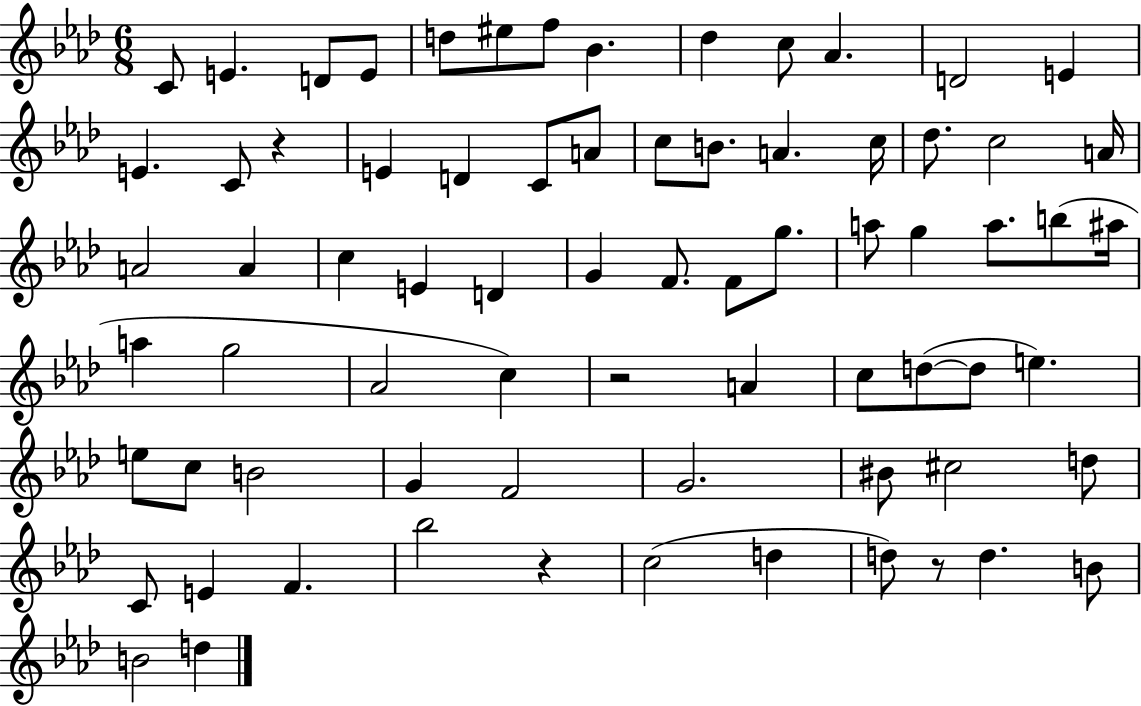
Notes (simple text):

C4/e E4/q. D4/e E4/e D5/e E#5/e F5/e Bb4/q. Db5/q C5/e Ab4/q. D4/h E4/q E4/q. C4/e R/q E4/q D4/q C4/e A4/e C5/e B4/e. A4/q. C5/s Db5/e. C5/h A4/s A4/h A4/q C5/q E4/q D4/q G4/q F4/e. F4/e G5/e. A5/e G5/q A5/e. B5/e A#5/s A5/q G5/h Ab4/h C5/q R/h A4/q C5/e D5/e D5/e E5/q. E5/e C5/e B4/h G4/q F4/h G4/h. B#4/e C#5/h D5/e C4/e E4/q F4/q. Bb5/h R/q C5/h D5/q D5/e R/e D5/q. B4/e B4/h D5/q